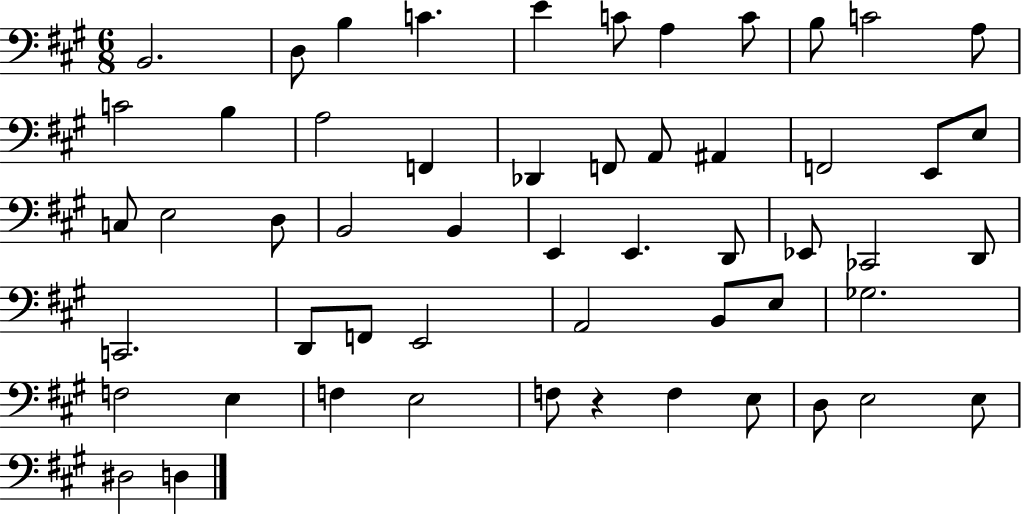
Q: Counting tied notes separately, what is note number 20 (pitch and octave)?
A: F2